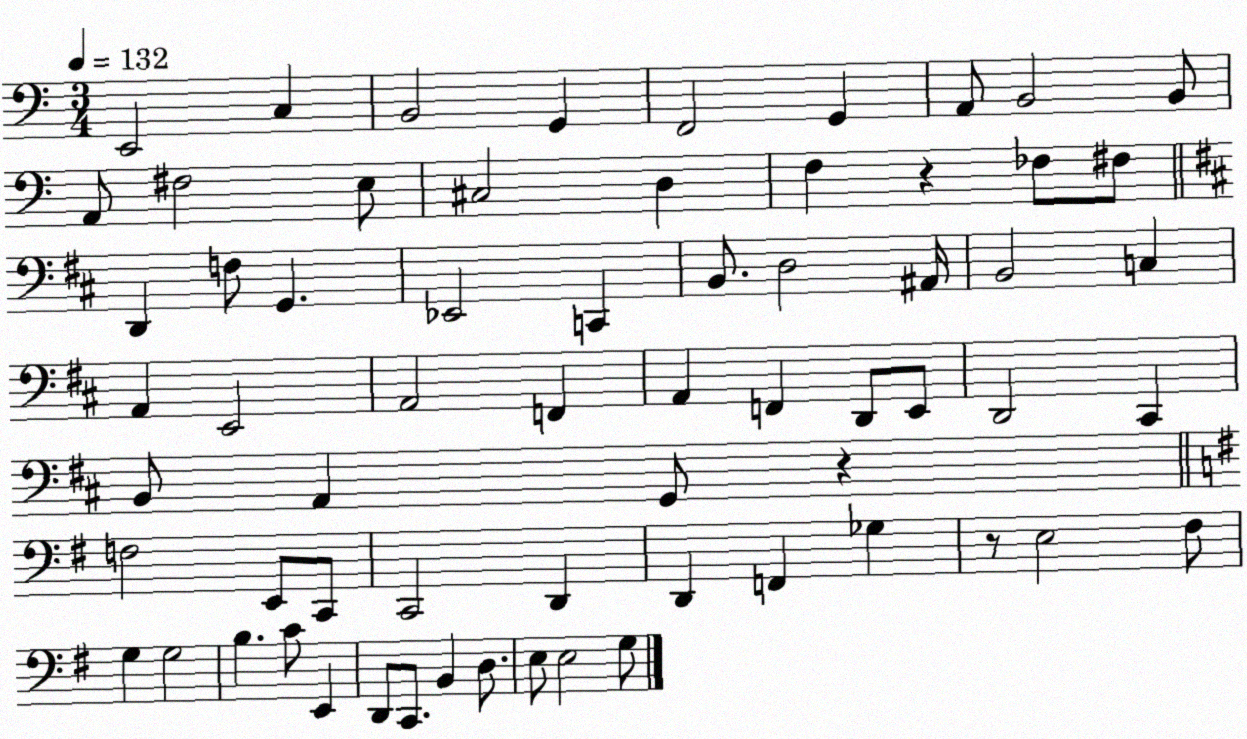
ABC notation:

X:1
T:
M:3/4
L:1/8
Q:1/4=132
K:C clef=bass
E,,4 C,2 | B,,4 G,,2 | F,,4 G,,2 | A,, B,,4 B,, |
A,, ^F,4 E, | ^C,4 D,2 | F,2 z2 _F, ^F, ||
K:D clef=bass
D,,2 =F, G,,3 | _E,,4 =C,,2 | B,,3/2 D,4 ^A,,/2 | B,,4 =C,2 |
A,,2 E,,4 | A,,4 =F,,2 | A,,2 =F,,2 D,, E,, | D,,4 C,,2 |
B,, A,,2 G,, z2 ||
K:G clef=bass
=F,4 E,, C,, | C,,4 D,,2 | D,,2 =F,,2 _G,2 | z E,4 F, |
G,2 G,4 | B,3 C E,,2 | D,, C,,3/2 B,,2 D,3/2 | E, E,4 G, |]